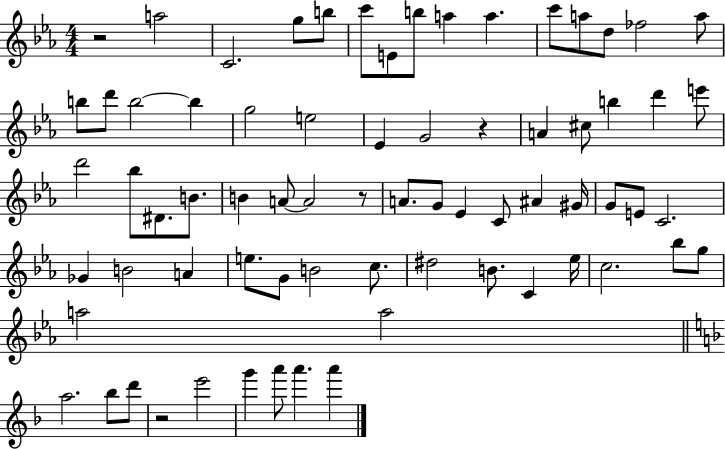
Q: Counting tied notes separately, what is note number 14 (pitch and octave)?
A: A5